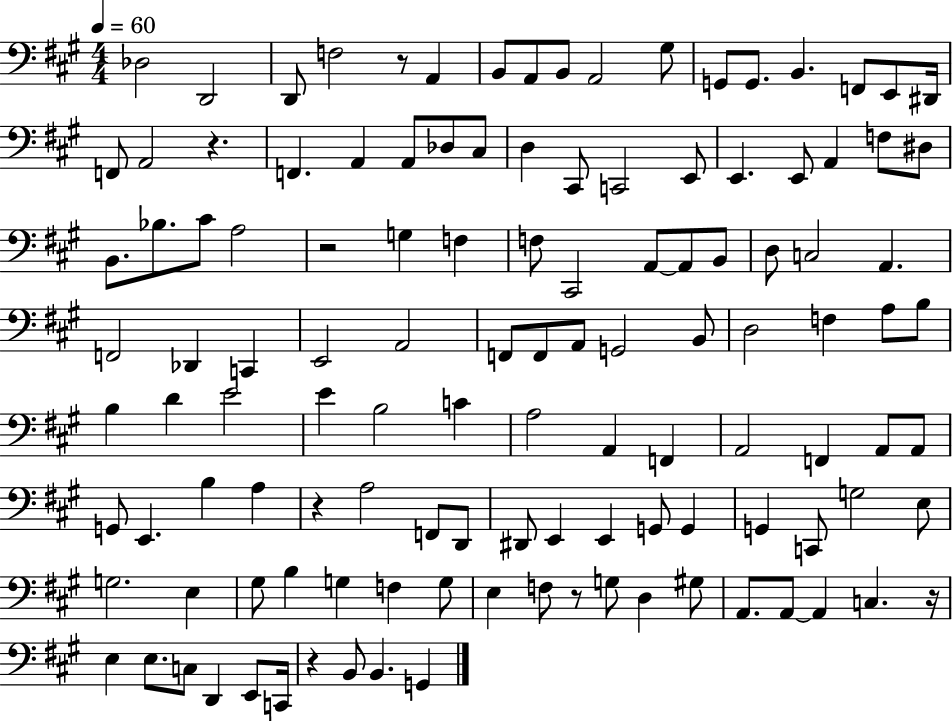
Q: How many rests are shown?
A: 7